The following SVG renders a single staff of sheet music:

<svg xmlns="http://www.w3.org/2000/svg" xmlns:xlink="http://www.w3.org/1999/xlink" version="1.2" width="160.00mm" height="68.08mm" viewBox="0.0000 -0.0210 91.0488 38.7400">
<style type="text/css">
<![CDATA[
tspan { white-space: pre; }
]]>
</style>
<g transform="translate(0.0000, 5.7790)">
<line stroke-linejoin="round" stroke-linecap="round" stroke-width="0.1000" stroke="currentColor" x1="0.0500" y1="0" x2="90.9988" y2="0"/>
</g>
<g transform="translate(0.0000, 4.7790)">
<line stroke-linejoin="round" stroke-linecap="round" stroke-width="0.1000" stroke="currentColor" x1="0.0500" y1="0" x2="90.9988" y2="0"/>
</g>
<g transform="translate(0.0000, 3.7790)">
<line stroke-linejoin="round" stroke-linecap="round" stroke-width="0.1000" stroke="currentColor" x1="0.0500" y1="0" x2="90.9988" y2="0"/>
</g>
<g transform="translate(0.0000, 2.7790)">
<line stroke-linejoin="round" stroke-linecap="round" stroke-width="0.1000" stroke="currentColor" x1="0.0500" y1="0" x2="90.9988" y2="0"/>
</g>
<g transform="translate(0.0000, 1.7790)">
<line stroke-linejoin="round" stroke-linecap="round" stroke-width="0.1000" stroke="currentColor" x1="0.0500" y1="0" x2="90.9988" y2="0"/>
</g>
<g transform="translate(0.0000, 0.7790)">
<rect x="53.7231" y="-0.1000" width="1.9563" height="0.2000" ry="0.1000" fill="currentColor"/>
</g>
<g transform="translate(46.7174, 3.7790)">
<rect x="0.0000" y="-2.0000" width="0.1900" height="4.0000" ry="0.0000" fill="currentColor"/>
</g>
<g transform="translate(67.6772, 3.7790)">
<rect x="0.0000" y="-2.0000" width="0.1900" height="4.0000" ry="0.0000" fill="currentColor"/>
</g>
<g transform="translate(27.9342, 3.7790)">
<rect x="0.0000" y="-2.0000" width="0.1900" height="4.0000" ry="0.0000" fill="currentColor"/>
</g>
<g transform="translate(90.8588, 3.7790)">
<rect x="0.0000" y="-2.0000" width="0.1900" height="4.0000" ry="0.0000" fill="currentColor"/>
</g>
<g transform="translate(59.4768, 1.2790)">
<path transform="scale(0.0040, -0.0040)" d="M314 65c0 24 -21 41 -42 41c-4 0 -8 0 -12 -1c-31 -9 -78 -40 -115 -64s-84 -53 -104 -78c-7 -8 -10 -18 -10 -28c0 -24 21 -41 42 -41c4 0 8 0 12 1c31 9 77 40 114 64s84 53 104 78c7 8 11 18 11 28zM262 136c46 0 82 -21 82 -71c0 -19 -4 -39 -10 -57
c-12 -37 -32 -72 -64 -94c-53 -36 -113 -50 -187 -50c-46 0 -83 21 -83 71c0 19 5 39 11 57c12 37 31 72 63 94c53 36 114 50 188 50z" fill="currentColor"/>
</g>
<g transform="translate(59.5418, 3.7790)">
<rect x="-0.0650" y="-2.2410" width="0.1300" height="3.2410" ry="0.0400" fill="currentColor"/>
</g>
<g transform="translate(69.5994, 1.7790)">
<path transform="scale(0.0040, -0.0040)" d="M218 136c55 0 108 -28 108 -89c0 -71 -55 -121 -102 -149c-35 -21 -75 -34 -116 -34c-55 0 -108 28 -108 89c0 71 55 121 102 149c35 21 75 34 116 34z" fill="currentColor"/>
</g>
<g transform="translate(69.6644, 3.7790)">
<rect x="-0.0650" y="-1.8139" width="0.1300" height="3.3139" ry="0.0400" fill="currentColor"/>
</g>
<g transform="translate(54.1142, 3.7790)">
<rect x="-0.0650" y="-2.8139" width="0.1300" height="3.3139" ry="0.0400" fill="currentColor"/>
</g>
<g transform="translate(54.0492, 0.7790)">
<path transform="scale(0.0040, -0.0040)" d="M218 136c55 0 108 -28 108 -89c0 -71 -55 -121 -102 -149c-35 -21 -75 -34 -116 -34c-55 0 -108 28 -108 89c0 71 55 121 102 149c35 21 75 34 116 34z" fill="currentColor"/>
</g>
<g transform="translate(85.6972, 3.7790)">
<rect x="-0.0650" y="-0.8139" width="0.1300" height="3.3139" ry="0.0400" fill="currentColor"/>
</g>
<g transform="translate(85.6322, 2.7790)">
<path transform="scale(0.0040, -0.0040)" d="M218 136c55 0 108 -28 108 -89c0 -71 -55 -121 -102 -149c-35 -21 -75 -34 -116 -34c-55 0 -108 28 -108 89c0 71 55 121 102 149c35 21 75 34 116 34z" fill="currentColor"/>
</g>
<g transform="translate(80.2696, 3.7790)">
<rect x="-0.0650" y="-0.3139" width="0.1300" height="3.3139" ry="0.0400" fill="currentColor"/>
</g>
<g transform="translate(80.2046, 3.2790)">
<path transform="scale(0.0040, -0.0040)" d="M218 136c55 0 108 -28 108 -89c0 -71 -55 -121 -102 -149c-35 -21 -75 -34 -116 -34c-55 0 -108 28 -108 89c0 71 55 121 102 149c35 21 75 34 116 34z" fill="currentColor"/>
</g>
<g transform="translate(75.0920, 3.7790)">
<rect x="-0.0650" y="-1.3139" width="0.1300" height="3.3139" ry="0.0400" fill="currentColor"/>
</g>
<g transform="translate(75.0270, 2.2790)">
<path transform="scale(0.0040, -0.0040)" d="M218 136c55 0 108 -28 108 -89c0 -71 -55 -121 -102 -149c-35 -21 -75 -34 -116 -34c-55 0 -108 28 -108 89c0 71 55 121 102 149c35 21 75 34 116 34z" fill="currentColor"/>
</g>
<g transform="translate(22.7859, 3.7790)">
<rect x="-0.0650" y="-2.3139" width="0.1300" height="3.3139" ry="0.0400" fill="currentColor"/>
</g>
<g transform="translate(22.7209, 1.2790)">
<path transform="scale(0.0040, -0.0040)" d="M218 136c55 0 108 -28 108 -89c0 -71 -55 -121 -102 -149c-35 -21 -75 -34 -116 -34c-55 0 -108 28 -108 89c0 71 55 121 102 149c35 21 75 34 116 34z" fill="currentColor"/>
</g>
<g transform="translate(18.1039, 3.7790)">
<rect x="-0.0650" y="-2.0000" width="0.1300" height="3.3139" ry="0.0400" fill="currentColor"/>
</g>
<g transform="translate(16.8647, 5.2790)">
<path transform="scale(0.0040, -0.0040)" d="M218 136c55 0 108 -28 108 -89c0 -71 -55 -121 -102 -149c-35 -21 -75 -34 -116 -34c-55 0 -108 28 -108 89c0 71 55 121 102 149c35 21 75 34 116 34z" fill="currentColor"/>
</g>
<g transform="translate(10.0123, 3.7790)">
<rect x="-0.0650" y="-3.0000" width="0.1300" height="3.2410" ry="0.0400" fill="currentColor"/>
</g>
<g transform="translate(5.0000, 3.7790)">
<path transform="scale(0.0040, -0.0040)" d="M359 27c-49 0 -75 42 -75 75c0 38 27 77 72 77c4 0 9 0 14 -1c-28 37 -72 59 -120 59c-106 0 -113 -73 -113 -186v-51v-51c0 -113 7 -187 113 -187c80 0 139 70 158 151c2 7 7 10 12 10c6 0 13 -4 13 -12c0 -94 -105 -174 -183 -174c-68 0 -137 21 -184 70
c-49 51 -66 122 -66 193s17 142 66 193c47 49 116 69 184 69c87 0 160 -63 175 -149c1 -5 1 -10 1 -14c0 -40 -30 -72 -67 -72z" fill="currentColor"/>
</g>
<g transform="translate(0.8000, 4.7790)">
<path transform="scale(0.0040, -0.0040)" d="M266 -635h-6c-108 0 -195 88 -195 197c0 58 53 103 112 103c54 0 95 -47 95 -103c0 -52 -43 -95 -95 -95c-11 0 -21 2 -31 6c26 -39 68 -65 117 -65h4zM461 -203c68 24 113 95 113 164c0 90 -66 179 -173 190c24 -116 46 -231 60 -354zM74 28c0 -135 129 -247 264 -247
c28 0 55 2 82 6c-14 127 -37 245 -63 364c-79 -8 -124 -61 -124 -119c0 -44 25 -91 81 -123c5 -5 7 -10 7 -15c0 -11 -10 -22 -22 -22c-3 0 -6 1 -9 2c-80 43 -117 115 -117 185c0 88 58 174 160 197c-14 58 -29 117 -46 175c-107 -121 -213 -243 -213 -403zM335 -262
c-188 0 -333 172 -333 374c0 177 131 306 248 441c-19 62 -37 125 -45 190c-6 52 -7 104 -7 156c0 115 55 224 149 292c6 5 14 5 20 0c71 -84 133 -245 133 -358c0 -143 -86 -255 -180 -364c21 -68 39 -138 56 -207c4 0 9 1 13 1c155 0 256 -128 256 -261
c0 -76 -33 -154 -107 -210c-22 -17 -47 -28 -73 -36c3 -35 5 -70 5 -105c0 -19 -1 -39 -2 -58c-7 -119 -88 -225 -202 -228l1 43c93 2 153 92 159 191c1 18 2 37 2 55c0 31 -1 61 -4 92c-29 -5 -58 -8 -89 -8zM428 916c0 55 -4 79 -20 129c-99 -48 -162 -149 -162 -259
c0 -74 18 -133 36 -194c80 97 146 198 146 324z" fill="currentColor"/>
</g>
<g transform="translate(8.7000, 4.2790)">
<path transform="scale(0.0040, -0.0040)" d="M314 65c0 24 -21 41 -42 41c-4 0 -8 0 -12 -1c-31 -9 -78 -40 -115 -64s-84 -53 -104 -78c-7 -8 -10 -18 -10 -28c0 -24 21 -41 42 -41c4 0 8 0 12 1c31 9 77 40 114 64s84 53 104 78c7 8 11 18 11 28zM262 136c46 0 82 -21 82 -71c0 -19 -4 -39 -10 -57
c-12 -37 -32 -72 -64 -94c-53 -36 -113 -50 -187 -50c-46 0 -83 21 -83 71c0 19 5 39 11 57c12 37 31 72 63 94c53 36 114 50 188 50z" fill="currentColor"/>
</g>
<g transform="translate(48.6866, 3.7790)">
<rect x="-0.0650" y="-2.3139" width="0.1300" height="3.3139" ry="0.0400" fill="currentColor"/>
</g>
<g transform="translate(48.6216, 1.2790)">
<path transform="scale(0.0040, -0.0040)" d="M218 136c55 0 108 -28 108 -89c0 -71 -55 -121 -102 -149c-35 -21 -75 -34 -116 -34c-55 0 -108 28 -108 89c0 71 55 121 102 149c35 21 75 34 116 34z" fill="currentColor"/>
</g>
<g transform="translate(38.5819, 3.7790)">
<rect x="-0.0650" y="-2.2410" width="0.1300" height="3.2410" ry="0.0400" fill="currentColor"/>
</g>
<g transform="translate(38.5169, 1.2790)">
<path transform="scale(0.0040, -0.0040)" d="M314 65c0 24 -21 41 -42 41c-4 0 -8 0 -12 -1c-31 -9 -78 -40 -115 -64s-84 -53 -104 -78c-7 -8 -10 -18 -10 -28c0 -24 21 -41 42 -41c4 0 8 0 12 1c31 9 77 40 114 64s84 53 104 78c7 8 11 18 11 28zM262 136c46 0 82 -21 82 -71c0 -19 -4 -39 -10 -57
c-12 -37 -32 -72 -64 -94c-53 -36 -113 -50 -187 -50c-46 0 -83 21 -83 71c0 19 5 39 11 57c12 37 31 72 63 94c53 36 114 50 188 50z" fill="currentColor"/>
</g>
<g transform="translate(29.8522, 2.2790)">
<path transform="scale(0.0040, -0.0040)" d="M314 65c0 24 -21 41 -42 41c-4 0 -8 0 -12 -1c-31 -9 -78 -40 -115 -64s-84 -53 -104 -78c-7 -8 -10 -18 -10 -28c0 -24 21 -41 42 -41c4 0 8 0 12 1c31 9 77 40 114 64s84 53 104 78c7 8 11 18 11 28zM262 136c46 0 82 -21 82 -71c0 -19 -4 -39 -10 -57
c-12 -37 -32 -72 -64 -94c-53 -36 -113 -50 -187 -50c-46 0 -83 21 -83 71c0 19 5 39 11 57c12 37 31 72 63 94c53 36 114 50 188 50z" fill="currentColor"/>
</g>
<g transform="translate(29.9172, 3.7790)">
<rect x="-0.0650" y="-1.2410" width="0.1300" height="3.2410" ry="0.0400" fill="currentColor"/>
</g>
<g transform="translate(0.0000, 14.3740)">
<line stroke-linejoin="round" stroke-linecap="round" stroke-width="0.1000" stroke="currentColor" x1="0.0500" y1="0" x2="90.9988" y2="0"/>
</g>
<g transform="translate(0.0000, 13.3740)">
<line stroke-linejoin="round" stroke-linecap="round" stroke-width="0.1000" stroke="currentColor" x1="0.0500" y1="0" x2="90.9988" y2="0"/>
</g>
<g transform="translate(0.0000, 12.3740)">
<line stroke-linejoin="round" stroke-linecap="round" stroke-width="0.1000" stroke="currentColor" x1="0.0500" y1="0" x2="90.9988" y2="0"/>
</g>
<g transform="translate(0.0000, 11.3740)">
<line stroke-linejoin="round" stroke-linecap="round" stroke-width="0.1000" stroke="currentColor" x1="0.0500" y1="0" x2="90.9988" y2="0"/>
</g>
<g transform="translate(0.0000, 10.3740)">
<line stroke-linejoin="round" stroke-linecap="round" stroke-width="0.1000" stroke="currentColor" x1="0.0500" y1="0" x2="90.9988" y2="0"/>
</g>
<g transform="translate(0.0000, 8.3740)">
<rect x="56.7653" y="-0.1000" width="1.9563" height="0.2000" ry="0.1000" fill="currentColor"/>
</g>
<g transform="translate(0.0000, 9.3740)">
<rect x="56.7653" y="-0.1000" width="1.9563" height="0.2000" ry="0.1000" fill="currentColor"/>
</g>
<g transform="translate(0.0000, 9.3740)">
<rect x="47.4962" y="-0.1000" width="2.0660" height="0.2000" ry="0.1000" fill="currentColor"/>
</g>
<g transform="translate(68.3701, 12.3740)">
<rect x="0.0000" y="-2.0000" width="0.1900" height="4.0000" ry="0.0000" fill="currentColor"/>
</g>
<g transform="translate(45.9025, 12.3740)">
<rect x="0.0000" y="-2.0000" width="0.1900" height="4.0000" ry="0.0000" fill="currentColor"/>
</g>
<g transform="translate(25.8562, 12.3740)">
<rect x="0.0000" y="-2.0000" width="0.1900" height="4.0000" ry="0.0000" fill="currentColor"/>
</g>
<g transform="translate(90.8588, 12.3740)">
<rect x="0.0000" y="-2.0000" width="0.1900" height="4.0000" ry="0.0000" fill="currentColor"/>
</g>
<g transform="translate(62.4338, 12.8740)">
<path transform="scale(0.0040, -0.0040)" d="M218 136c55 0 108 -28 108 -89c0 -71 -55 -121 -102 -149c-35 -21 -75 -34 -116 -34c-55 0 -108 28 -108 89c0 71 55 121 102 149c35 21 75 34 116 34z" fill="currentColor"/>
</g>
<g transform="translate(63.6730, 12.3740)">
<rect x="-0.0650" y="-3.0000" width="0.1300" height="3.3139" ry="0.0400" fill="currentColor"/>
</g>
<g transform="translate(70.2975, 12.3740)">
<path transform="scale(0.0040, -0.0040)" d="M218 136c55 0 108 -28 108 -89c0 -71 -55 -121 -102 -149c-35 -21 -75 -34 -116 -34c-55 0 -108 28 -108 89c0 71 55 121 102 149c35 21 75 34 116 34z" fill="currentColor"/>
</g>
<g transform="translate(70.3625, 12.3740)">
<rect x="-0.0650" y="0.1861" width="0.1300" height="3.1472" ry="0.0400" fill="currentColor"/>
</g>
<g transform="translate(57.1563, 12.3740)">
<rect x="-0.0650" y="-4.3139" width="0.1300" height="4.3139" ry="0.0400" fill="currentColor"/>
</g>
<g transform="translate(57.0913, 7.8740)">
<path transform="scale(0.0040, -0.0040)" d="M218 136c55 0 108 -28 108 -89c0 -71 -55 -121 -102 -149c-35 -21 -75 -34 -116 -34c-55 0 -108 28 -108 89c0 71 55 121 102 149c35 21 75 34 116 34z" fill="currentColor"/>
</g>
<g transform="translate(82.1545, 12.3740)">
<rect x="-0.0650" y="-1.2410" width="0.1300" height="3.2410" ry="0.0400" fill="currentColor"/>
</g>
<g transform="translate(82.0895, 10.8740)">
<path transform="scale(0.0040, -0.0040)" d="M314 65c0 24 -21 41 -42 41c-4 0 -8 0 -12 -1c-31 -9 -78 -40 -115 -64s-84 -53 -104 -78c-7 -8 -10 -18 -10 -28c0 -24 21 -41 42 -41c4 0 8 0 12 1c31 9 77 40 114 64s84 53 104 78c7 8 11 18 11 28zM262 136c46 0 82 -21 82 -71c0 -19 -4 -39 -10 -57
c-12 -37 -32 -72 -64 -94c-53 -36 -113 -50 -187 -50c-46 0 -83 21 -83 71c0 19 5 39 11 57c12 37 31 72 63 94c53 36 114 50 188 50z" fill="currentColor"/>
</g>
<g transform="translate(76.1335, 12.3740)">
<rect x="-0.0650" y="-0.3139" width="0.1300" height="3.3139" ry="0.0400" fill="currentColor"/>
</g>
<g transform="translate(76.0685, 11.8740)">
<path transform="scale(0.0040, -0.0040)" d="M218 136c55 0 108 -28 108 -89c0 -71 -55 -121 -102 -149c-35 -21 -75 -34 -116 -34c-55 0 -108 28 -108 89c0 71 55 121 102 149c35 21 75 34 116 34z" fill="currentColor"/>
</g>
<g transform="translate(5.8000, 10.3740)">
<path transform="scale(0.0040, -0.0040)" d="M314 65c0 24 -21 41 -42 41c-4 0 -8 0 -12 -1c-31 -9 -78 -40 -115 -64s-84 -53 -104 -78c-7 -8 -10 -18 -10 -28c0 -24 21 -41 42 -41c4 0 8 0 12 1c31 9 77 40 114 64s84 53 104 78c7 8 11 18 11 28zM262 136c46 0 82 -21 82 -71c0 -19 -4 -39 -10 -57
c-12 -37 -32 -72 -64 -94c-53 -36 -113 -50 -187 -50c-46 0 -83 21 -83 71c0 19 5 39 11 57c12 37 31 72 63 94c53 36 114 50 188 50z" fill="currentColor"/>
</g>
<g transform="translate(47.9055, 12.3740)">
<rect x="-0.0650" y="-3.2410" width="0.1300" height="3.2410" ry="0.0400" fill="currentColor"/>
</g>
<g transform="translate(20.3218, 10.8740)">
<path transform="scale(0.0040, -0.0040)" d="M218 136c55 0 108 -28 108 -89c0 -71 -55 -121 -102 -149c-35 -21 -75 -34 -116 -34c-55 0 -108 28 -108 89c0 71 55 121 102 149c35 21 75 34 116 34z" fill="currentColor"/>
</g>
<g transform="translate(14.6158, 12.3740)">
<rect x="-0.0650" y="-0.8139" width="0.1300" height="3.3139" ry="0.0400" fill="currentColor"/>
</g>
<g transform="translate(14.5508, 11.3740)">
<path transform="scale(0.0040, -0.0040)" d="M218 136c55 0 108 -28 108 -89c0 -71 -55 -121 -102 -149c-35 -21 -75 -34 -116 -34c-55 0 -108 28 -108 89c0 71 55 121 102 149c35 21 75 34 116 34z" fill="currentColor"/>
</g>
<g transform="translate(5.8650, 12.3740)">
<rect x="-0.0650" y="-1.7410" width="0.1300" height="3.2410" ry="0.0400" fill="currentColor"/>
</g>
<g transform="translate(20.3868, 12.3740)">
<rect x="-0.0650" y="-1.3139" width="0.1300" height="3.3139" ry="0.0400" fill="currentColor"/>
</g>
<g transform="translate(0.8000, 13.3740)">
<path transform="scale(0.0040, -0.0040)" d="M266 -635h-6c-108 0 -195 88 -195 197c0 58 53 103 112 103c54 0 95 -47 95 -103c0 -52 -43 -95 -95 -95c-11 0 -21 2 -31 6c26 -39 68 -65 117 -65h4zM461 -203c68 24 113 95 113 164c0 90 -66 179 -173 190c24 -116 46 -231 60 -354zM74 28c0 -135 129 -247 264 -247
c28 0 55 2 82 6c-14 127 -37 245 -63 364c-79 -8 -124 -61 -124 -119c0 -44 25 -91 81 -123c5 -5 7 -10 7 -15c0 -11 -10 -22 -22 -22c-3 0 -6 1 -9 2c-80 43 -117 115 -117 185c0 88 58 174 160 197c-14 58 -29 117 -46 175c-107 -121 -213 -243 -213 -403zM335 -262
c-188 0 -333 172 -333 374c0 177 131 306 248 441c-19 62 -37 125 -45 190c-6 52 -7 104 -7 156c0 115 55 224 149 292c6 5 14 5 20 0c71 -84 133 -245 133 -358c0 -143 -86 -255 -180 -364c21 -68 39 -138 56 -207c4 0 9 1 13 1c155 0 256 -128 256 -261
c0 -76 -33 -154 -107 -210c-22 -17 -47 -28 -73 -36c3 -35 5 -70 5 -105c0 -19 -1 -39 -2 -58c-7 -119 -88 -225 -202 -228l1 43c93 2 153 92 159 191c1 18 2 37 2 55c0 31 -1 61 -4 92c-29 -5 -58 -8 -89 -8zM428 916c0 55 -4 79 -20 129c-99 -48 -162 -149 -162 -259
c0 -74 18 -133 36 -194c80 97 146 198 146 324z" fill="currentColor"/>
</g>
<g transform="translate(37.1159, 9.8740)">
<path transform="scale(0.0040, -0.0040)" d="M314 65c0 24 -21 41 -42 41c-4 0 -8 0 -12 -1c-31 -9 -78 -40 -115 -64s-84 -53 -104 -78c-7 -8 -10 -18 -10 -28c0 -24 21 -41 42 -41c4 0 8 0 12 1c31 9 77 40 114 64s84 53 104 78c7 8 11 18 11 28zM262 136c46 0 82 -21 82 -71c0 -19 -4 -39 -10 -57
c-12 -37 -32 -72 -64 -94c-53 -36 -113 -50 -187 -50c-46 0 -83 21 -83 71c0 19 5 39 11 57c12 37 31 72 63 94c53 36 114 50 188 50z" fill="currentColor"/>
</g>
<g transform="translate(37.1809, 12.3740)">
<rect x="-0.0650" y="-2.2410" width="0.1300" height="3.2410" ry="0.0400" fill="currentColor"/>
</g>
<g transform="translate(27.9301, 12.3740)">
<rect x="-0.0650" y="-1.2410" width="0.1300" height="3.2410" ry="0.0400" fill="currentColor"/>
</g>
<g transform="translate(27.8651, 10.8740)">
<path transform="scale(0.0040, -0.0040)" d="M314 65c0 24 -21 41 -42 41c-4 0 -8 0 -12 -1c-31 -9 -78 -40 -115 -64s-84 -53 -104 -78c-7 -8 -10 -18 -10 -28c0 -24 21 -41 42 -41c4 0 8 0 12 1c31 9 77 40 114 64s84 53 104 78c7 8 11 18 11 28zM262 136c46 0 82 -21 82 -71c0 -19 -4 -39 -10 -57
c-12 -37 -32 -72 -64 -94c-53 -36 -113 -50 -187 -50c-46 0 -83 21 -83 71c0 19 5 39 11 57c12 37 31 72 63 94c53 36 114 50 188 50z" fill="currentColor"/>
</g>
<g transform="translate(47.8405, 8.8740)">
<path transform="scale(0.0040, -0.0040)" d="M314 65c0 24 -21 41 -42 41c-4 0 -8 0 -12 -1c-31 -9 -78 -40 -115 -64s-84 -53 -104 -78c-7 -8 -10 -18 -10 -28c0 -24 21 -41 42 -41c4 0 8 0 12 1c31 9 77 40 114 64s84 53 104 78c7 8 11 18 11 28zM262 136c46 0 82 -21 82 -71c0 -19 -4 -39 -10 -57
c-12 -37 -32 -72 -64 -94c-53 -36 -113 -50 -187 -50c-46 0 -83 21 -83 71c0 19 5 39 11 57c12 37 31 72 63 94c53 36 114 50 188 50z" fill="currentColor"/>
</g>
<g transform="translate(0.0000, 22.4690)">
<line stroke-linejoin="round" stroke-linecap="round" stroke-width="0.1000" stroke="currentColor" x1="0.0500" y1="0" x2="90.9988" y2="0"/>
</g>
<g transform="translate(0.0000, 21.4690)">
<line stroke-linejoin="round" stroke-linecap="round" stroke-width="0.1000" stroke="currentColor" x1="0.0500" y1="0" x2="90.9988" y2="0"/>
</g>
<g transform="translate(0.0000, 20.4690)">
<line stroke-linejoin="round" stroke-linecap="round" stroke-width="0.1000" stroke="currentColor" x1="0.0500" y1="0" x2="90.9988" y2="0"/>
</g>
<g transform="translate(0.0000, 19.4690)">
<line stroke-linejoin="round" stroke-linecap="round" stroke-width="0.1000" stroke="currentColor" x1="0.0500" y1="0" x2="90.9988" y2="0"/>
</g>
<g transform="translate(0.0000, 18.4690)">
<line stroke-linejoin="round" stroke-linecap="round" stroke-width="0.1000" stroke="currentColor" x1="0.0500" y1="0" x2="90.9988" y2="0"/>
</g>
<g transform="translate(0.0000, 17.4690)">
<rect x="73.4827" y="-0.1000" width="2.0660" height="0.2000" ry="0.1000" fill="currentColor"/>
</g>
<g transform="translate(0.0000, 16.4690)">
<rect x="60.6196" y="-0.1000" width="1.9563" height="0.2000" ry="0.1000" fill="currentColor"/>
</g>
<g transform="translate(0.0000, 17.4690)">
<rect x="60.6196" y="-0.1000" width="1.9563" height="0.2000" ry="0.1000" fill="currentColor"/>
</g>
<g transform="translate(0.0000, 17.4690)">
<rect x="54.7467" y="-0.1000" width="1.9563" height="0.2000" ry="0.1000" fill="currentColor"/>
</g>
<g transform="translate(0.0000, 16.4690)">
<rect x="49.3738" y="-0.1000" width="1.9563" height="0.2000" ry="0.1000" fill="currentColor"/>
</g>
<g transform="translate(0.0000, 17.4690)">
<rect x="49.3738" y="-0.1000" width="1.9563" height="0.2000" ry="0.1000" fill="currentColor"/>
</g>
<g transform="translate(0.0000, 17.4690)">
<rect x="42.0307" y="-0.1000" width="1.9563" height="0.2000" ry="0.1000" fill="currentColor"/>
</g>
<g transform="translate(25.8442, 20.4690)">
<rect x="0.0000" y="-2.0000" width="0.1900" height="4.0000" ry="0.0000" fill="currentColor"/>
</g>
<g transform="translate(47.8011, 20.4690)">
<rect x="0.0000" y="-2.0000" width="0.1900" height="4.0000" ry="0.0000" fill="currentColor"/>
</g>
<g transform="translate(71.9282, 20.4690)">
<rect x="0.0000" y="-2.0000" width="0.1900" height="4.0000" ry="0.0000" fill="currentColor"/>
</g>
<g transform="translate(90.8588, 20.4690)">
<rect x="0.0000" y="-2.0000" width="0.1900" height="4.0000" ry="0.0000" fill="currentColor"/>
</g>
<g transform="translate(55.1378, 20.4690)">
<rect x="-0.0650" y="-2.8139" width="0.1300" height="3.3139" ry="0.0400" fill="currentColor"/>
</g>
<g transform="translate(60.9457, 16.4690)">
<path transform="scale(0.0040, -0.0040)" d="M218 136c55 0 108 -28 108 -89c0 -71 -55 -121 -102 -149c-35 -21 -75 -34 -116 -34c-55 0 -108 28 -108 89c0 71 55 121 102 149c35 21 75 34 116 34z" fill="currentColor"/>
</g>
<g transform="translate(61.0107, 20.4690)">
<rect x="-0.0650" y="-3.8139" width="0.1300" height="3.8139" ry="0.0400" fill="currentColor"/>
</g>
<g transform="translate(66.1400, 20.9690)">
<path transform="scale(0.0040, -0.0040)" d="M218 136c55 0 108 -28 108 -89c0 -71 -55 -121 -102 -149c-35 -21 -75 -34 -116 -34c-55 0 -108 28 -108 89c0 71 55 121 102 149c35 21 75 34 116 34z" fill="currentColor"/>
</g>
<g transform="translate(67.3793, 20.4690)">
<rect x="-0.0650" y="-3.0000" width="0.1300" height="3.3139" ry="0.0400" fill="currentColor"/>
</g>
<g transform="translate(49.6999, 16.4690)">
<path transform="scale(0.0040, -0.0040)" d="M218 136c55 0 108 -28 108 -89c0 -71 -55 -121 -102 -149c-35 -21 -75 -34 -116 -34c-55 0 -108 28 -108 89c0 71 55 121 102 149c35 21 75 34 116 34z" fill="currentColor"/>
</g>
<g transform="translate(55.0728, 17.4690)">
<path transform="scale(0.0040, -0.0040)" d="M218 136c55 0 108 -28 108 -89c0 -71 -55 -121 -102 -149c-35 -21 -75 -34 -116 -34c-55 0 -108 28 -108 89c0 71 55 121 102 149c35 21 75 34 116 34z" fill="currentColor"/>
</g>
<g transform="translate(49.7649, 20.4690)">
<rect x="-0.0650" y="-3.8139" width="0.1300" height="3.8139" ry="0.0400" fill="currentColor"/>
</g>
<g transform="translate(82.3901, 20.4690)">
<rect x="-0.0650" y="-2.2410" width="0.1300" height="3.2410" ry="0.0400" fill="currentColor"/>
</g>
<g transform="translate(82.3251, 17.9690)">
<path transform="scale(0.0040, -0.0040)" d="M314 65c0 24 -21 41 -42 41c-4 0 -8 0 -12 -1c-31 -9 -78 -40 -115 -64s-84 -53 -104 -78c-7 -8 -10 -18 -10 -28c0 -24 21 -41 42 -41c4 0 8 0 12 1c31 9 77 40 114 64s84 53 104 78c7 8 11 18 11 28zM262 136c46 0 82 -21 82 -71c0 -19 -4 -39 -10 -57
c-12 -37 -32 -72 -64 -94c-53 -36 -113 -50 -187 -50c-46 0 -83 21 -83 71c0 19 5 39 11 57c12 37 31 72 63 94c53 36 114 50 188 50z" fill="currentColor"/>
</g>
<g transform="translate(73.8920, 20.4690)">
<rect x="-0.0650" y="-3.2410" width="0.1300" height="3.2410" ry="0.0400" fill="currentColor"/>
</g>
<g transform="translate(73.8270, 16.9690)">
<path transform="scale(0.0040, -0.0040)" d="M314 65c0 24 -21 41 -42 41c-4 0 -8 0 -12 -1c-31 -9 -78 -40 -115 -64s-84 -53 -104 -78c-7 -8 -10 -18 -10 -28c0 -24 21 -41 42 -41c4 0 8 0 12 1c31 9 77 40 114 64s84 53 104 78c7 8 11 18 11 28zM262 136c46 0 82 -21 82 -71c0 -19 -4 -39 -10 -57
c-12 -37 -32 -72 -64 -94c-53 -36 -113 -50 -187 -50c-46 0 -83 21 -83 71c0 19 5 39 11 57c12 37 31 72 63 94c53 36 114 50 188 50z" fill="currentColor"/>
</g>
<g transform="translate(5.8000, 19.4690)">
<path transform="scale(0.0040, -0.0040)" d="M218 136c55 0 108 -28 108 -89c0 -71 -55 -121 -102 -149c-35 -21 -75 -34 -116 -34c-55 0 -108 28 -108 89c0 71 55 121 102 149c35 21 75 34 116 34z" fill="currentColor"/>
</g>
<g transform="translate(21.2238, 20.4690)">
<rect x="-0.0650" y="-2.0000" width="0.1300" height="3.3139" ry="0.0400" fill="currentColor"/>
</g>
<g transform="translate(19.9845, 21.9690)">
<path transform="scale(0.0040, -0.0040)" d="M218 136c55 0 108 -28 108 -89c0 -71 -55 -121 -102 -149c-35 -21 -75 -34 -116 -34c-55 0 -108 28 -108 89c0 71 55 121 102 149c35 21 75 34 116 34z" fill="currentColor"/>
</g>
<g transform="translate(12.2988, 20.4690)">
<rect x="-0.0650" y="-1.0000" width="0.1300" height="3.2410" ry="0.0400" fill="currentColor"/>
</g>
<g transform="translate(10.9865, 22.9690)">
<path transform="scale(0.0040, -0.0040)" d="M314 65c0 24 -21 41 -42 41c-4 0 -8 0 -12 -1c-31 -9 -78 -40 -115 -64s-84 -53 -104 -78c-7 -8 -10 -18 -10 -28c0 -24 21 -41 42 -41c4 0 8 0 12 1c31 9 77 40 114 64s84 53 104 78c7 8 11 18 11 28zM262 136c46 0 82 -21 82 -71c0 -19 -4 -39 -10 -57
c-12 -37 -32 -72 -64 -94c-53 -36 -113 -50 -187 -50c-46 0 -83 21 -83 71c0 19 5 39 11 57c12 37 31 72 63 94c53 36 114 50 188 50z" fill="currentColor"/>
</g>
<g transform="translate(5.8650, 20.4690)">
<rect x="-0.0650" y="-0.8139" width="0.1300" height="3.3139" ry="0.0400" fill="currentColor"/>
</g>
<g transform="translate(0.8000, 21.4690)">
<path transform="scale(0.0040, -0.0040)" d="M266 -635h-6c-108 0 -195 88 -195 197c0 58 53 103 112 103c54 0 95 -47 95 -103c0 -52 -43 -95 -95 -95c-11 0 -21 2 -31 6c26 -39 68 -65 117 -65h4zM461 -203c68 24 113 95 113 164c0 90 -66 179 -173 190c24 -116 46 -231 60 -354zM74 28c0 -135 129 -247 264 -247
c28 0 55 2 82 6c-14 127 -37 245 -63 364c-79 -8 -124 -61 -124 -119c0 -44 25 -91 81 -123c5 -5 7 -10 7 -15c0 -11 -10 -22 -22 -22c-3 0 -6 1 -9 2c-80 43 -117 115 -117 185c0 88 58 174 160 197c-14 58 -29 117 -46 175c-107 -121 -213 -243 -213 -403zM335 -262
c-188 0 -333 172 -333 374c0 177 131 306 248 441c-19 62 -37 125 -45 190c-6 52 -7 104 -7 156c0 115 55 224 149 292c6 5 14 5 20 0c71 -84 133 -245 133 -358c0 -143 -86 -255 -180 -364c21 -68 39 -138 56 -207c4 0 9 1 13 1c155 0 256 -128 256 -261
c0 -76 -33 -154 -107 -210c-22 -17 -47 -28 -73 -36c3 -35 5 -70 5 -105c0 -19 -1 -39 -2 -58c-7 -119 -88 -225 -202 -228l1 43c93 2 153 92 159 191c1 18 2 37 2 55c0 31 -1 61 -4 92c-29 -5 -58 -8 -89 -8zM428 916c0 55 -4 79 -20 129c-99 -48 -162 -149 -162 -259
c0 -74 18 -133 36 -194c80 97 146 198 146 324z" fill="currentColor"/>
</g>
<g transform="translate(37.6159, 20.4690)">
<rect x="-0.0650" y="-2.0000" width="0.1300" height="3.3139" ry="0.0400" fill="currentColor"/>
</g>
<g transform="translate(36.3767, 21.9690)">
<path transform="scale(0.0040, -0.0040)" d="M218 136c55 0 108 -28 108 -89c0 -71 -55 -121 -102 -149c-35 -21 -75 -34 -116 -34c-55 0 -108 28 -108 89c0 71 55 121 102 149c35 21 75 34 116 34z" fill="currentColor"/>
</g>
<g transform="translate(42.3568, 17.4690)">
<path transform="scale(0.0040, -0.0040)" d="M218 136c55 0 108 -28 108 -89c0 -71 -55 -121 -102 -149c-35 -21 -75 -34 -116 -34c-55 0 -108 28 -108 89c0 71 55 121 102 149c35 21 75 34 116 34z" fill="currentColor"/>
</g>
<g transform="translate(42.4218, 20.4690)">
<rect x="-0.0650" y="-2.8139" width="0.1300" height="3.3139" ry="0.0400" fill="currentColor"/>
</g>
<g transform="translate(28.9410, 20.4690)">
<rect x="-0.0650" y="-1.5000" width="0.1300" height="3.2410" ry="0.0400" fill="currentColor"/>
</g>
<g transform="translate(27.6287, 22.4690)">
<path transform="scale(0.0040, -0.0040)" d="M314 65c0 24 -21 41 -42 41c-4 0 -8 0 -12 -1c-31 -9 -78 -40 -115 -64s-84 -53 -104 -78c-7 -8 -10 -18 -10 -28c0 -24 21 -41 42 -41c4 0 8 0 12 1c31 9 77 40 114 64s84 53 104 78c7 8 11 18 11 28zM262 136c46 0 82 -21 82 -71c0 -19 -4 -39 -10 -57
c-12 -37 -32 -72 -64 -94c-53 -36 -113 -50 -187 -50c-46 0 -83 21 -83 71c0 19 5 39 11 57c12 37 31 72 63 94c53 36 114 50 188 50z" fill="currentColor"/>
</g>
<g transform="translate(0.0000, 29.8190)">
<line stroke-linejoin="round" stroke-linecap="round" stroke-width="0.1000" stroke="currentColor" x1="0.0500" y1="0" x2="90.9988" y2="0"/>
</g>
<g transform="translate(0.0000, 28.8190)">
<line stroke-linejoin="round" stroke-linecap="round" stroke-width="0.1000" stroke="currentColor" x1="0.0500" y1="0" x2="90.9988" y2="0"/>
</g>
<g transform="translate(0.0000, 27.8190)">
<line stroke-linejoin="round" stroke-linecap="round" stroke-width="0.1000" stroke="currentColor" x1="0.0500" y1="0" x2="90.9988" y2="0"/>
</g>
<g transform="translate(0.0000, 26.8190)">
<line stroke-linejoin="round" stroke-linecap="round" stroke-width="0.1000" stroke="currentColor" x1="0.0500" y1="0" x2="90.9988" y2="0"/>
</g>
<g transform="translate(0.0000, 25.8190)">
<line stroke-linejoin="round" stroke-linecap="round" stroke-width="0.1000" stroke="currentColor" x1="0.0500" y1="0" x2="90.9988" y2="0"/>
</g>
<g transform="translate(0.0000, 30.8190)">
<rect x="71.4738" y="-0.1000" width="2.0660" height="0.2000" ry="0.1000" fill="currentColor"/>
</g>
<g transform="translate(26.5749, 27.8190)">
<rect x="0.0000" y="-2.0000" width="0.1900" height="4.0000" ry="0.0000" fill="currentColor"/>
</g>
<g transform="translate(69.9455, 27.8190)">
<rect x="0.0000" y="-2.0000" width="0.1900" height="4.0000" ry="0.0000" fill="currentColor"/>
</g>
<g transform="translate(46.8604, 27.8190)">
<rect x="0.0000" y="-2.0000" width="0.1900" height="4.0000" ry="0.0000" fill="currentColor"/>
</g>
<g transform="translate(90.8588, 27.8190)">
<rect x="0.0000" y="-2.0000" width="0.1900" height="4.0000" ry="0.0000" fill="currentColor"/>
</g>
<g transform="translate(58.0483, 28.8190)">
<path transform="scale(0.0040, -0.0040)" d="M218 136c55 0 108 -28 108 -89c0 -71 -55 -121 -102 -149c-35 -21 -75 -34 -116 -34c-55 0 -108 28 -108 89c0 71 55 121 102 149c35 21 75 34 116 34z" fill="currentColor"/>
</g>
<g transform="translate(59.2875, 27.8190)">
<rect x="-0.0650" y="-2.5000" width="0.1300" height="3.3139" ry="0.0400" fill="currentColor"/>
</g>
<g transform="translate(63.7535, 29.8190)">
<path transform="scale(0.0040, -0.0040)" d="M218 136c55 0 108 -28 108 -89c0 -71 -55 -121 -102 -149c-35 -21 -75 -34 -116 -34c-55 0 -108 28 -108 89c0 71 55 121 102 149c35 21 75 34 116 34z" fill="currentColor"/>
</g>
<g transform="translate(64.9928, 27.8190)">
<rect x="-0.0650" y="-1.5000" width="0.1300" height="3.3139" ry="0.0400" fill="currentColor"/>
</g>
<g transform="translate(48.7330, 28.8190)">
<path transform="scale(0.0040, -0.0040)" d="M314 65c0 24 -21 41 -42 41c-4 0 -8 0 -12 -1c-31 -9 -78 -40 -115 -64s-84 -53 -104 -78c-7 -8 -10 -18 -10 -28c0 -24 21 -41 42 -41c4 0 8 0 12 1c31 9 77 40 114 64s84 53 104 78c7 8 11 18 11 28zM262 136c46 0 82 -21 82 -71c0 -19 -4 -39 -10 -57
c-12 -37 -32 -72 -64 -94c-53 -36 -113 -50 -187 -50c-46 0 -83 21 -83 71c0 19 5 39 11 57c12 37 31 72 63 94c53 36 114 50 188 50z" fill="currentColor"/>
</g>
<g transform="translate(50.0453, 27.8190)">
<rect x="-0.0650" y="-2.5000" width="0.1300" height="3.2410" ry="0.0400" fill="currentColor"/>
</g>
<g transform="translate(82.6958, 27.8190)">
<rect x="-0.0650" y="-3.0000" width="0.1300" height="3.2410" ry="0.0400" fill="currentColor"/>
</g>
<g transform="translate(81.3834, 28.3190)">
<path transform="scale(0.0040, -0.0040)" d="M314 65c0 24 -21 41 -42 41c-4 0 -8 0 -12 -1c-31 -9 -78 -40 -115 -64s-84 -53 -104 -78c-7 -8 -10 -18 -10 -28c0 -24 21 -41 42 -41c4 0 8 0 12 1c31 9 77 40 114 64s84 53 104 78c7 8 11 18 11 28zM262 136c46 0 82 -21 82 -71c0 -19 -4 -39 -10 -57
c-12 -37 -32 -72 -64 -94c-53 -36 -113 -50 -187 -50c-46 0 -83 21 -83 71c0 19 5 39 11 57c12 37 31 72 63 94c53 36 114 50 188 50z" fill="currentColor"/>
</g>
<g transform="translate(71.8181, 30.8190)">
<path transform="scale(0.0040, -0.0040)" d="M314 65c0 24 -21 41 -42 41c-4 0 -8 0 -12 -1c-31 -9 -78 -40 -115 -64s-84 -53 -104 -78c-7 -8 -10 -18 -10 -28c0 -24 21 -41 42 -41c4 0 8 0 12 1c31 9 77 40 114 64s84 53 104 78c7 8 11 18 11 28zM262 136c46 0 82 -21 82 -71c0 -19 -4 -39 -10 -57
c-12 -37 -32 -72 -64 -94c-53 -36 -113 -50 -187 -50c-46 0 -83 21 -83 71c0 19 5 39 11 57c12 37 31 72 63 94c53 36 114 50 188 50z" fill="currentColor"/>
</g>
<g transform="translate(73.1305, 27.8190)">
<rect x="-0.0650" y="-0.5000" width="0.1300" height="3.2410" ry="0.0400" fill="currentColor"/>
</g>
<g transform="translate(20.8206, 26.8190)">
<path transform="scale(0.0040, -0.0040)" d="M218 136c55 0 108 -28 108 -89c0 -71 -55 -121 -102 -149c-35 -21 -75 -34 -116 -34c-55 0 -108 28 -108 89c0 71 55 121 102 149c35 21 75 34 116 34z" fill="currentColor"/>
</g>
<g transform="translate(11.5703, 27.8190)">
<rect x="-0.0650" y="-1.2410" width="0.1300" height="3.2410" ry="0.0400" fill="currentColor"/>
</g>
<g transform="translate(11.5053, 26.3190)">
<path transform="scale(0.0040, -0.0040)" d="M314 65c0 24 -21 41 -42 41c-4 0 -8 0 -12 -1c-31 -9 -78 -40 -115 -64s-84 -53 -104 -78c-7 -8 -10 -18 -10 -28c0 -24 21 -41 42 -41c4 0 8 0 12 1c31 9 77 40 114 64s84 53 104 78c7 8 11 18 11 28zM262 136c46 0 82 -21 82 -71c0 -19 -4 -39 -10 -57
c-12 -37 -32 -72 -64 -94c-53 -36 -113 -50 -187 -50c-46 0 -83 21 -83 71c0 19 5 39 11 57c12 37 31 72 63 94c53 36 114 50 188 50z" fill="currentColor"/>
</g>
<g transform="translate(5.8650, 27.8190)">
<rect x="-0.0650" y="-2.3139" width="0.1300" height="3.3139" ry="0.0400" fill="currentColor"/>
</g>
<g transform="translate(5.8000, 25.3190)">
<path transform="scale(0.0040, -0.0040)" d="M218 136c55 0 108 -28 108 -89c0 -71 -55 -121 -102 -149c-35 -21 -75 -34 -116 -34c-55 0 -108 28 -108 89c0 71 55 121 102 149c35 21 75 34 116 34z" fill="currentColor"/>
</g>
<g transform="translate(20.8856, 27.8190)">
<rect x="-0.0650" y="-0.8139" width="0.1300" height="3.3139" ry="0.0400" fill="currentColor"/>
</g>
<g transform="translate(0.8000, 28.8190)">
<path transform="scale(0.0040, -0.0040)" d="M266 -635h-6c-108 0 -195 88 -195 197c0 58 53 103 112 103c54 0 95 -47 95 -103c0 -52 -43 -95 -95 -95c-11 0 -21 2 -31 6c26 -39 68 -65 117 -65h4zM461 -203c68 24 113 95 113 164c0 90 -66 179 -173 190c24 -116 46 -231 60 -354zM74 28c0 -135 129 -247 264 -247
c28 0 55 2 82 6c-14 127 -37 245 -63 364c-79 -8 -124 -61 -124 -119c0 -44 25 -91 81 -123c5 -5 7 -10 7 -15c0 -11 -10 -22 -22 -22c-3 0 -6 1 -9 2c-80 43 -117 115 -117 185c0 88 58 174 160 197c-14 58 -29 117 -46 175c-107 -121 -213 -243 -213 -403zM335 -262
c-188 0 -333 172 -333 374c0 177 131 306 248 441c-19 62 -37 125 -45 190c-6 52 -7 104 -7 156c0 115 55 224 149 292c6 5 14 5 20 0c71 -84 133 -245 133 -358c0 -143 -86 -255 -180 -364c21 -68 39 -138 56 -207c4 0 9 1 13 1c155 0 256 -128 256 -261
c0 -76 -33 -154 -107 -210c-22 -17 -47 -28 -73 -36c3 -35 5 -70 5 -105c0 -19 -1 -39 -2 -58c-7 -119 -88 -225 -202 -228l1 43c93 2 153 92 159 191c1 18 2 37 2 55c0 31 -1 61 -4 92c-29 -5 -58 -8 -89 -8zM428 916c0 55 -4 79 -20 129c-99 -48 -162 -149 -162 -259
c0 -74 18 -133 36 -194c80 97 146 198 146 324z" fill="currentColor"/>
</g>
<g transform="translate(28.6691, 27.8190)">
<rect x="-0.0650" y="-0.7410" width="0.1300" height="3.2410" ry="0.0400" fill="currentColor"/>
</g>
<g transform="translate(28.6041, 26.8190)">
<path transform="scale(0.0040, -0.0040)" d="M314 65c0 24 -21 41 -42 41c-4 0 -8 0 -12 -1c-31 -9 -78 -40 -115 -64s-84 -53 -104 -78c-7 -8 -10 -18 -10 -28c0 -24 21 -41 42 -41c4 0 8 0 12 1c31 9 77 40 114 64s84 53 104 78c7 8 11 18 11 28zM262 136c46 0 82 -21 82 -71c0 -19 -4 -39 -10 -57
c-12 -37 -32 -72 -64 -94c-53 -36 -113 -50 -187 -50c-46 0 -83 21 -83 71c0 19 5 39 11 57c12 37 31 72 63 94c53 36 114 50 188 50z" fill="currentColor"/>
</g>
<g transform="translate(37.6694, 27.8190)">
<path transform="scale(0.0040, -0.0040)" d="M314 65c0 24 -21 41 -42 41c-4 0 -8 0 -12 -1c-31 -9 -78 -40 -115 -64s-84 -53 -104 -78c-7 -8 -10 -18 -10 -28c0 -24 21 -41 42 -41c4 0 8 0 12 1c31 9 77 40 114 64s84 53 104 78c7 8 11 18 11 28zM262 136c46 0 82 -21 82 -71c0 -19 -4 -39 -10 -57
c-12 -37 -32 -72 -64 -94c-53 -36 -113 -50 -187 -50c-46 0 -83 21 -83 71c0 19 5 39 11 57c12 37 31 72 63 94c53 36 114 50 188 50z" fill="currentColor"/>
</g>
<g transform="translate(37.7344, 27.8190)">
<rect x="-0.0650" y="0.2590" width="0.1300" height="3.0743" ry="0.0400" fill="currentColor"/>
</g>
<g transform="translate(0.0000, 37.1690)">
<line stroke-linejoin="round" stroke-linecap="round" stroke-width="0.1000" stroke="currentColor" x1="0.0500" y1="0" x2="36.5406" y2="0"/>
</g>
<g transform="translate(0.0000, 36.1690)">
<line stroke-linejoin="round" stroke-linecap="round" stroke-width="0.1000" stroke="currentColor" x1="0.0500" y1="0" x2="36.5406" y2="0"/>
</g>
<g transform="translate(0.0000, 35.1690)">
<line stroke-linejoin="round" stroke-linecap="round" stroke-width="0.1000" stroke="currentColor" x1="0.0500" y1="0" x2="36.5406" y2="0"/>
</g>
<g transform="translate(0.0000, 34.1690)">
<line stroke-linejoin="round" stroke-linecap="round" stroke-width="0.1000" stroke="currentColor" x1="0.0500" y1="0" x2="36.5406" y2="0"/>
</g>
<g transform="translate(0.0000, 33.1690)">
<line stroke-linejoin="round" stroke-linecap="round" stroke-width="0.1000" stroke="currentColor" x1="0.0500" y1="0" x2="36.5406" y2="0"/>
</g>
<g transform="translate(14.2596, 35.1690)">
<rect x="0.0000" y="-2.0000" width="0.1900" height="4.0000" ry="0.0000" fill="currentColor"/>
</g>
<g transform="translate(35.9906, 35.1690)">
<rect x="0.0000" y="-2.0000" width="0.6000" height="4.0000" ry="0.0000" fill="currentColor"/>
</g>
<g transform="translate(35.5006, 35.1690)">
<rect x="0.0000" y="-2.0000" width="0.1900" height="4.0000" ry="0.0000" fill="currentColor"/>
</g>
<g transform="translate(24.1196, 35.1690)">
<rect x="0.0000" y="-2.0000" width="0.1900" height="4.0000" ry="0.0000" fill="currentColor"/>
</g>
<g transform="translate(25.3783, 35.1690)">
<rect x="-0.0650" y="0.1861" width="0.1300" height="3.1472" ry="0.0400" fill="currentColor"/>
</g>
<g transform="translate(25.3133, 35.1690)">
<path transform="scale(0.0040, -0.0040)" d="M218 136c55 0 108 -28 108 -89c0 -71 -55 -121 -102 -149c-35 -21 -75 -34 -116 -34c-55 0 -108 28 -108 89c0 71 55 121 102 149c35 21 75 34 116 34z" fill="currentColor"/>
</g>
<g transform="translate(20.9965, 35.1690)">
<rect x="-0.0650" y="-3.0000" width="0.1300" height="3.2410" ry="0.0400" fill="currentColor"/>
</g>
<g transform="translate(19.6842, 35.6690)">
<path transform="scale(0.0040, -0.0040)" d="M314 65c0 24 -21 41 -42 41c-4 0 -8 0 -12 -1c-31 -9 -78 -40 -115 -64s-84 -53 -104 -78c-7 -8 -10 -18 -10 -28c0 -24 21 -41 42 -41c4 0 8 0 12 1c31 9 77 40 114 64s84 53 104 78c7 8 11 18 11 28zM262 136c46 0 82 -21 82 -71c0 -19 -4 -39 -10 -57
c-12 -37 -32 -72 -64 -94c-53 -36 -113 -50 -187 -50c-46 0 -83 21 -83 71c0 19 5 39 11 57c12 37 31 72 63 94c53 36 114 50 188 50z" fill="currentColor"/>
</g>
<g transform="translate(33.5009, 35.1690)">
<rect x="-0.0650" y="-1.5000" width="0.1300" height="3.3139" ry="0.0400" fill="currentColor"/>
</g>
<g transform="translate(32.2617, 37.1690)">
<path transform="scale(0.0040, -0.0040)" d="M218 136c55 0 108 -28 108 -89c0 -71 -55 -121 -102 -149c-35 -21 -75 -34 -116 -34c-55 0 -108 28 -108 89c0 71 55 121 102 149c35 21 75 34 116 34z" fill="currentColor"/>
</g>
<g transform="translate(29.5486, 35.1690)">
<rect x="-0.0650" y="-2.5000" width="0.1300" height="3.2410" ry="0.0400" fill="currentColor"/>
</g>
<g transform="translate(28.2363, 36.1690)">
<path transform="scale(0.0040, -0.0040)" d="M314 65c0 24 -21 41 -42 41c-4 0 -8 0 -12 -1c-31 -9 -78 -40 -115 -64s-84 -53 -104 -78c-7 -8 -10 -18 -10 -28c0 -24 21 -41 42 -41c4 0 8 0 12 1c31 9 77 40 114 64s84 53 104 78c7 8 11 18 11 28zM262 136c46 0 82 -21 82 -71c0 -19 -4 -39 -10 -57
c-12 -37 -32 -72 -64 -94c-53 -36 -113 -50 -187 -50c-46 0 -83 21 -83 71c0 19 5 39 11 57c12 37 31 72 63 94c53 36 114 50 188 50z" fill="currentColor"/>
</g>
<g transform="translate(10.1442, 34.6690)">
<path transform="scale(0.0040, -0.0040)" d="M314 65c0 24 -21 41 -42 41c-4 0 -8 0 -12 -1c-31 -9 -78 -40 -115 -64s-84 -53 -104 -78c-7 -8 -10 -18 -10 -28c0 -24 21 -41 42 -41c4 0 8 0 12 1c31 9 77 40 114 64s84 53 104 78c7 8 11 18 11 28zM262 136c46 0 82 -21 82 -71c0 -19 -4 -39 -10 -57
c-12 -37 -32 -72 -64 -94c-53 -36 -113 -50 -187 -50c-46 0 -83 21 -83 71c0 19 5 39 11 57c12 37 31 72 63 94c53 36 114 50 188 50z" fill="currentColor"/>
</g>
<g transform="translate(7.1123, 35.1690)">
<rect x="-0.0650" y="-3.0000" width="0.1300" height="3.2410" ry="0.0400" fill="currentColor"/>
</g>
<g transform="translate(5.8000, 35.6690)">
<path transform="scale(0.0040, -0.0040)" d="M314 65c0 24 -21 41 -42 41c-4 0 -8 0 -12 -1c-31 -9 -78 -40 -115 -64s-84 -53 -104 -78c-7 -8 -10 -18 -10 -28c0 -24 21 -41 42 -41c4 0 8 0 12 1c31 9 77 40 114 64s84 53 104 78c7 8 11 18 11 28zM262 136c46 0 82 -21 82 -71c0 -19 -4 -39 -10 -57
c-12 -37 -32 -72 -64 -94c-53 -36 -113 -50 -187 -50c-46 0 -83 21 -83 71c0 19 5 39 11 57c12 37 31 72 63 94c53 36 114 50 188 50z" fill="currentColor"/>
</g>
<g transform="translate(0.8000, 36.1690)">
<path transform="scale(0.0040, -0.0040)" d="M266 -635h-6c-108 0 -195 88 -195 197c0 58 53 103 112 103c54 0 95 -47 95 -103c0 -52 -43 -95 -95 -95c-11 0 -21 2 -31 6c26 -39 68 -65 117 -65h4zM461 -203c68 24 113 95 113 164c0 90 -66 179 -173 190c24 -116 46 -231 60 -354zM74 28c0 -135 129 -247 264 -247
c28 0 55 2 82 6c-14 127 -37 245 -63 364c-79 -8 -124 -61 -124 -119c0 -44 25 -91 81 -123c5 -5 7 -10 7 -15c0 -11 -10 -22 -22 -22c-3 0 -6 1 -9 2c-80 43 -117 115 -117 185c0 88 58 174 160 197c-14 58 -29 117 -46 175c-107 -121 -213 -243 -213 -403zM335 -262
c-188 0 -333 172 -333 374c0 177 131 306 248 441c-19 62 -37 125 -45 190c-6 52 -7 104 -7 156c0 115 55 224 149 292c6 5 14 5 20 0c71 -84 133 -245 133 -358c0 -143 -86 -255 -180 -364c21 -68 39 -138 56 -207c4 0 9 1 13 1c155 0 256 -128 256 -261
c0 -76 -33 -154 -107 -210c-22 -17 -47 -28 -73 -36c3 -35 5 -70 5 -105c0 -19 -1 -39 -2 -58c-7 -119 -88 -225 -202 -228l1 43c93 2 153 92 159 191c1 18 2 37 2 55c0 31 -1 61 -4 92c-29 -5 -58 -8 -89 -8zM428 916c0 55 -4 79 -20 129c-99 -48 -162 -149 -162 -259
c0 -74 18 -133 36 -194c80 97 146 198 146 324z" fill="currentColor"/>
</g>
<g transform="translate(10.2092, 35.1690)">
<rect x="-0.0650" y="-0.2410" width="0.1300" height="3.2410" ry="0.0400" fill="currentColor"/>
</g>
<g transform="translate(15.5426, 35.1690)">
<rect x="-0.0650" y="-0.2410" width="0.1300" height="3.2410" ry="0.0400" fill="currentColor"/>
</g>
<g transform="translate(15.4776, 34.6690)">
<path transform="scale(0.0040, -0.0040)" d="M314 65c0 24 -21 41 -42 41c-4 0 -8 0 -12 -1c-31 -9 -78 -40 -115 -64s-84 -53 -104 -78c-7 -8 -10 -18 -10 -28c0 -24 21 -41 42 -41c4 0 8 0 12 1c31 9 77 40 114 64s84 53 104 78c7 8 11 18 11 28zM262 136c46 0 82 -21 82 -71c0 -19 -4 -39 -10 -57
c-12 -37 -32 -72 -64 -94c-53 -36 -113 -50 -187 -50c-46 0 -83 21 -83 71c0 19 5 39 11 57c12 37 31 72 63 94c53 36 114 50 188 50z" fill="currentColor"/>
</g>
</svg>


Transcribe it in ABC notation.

X:1
T:
M:C
L:1/8
K:C
A4 F2 g2 | e4 g4 | g2 a2 g4 | f2 e2 c2 d2 |
f4 d2 e2 | e4 g4 | b4 d'2 A2 | B2 c2 e4 |
d2 D4 F2 | E4 F2 a2 | c'2 a2 c'2 A2 | b4 g4 |
g2 e4 d2 | d4 B4 | G4 G2 E2 | C4 A4 |
A4 c4 | c4 A4 | B2 G4 E2 |]